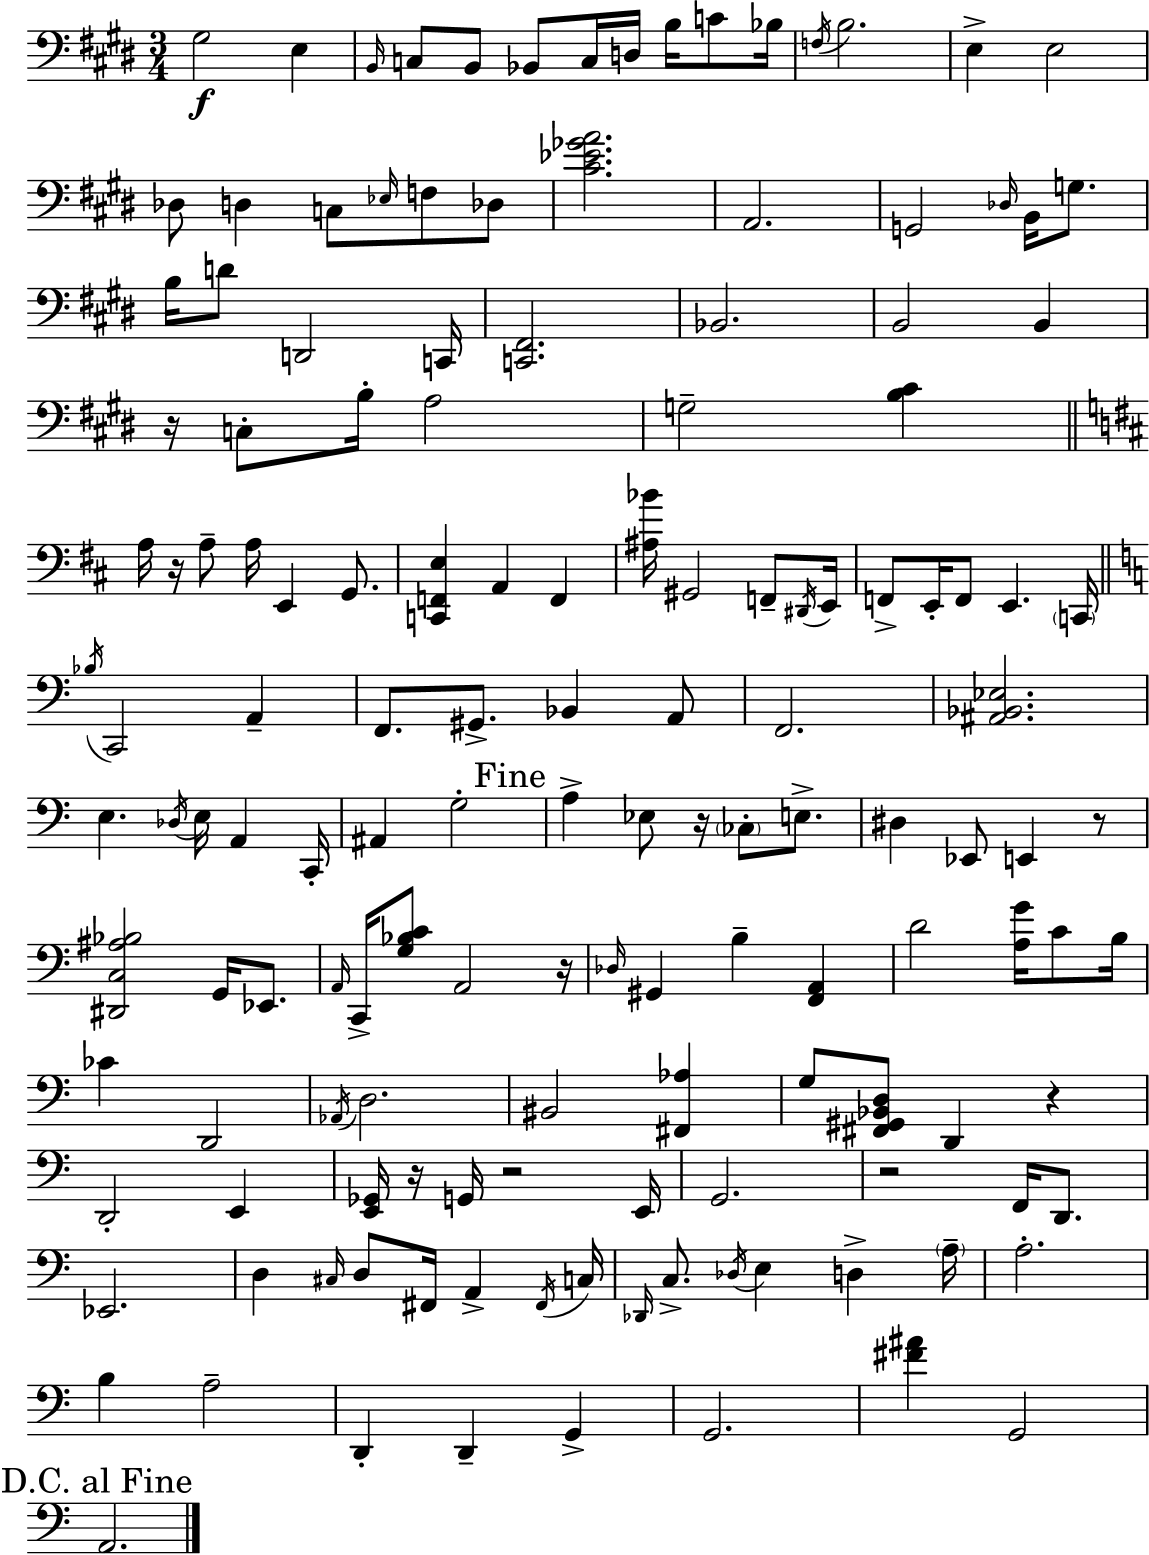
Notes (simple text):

G#3/h E3/q {B2/s} C3/e B2/e Bb2/e C3/s D3/s B3/s C4/e Bb3/s {F3/s} B3/h. E3/q E3/h Db3/e D3/q C3/e {Eb3/s} F3/e Db3/e [C#4,Eb4,Gb4,A4]/h. A2/h. G2/h {Db3/s} B2/s G3/e. B3/s D4/e D2/h C2/s [C2,F#2]/h. Bb2/h. B2/h B2/q R/s C3/e B3/s A3/h G3/h [B3,C#4]/q A3/s R/s A3/e A3/s E2/q G2/e. [C2,F2,E3]/q A2/q F2/q [A#3,Bb4]/s G#2/h F2/e {D#2/s} E2/s F2/e E2/s F2/e E2/q. C2/s {Bb3/s} C2/h A2/q F2/e. G#2/e. Bb2/q A2/e F2/h. [A#2,Bb2,Eb3]/h. E3/q. {Db3/s} E3/s A2/q C2/s A#2/q G3/h A3/q Eb3/e R/s Cb3/e E3/e. D#3/q Eb2/e E2/q R/e [D#2,C3,A#3,Bb3]/h G2/s Eb2/e. {A2/s} C2/s [G3,Bb3,C4]/e A2/h R/s {Db3/s} G#2/q B3/q [F2,A2]/q D4/h [A3,G4]/s C4/e B3/s Cb4/q D2/h {Ab2/s} D3/h. B#2/h [F#2,Ab3]/q G3/e [F#2,G#2,Bb2,D3]/e D2/q R/q D2/h E2/q [E2,Gb2]/s R/s G2/s R/h E2/s G2/h. R/h F2/s D2/e. Eb2/h. D3/q {C#3/s} D3/e F#2/s A2/q {F#2/s} C3/s {Db2/s} C3/e. {Db3/s} E3/q D3/q A3/s A3/h. B3/q A3/h D2/q D2/q G2/q G2/h. [F#4,A#4]/q G2/h A2/h.